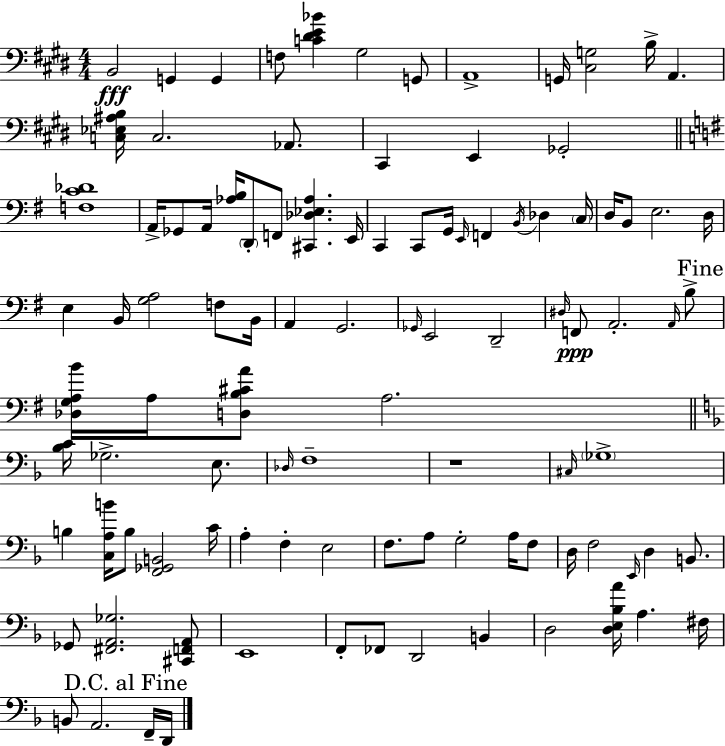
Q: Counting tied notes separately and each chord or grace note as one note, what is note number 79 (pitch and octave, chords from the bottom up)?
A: D3